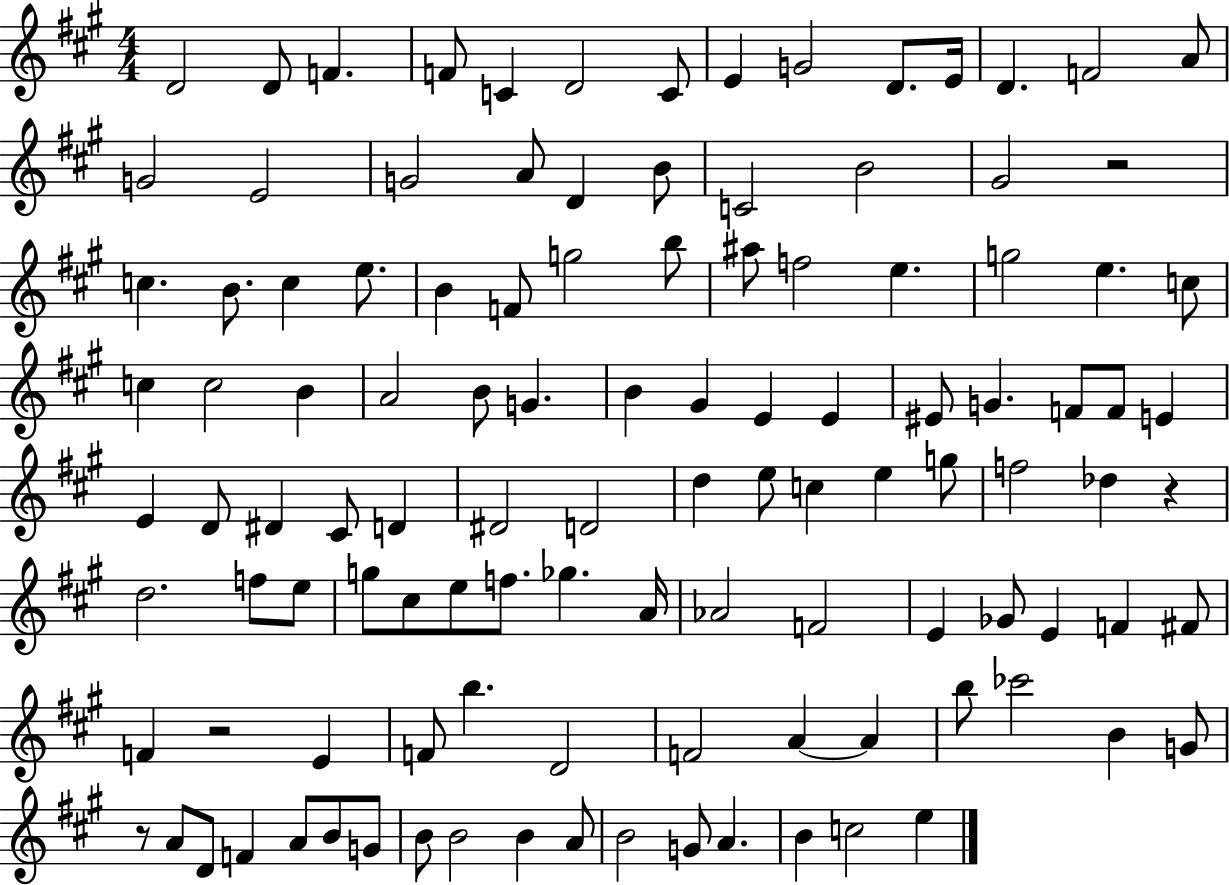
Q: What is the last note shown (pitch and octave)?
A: E5